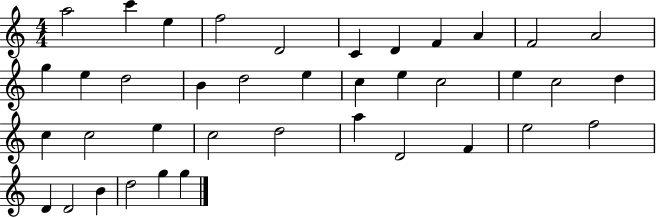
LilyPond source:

{
  \clef treble
  \numericTimeSignature
  \time 4/4
  \key c \major
  a''2 c'''4 e''4 | f''2 d'2 | c'4 d'4 f'4 a'4 | f'2 a'2 | \break g''4 e''4 d''2 | b'4 d''2 e''4 | c''4 e''4 c''2 | e''4 c''2 d''4 | \break c''4 c''2 e''4 | c''2 d''2 | a''4 d'2 f'4 | e''2 f''2 | \break d'4 d'2 b'4 | d''2 g''4 g''4 | \bar "|."
}